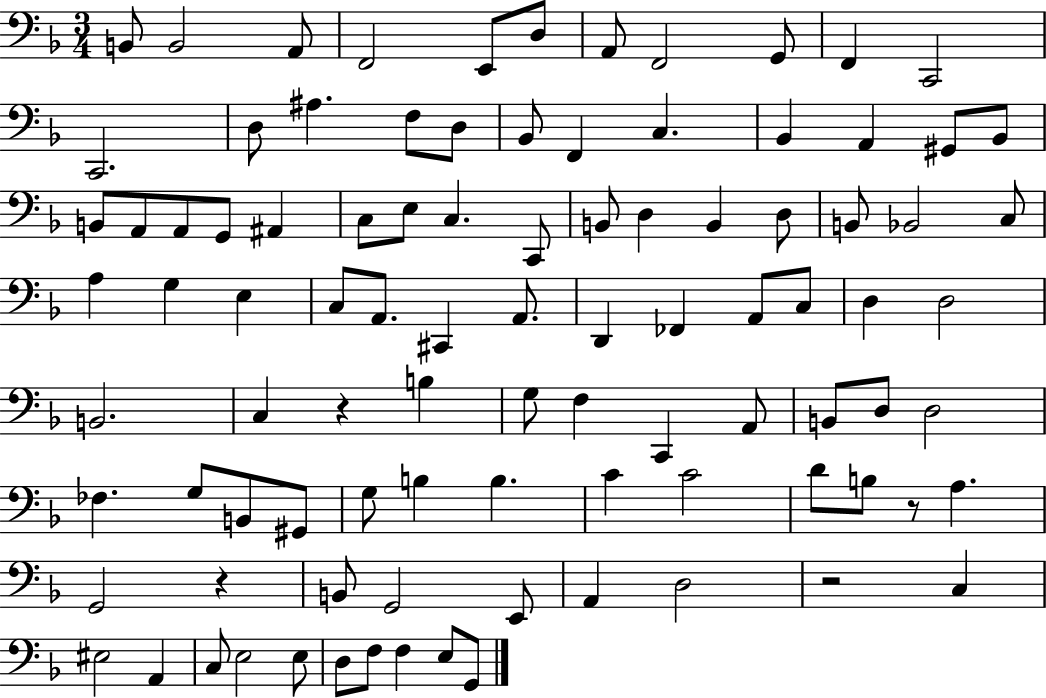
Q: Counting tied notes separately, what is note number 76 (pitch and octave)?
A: B2